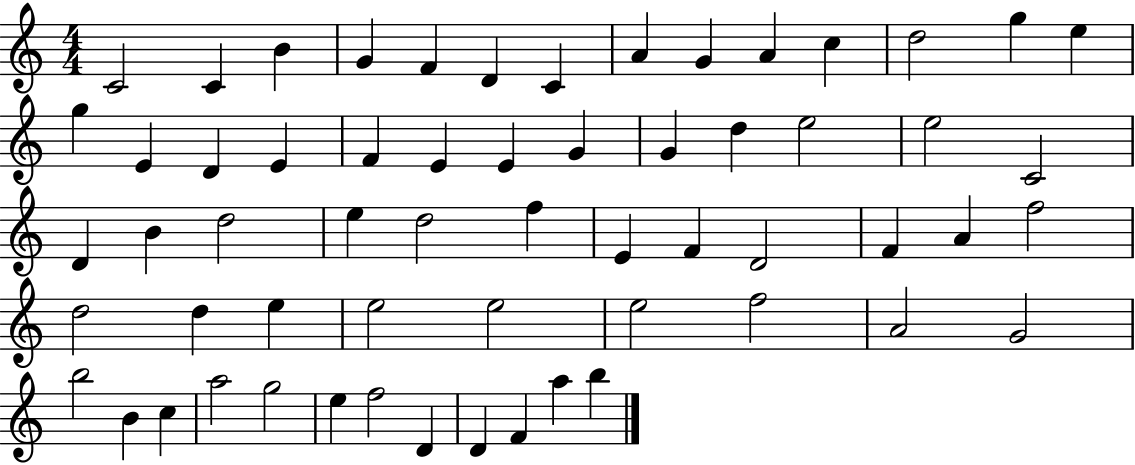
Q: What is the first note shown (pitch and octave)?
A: C4